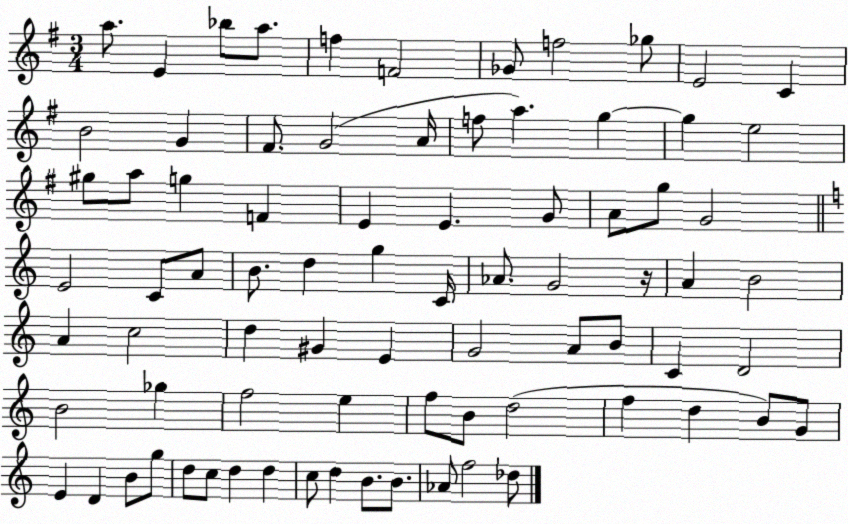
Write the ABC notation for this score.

X:1
T:
M:3/4
L:1/8
K:G
a3/2 E2 _b a3/2 | =f2 =F4 | _G =f4 _g | E4 C2 |
B4 G2 | F3/2 (G4 A/2 | =f a3) g2- | g2 e4 |
^g a =g2 =F2 | E2 E3 G | A g G4 ||
K:Am
E4 C A | B3/2 d2 g2 C/2 | _A3/2 G4 z/2 | A2 B4 |
A2 c4 | d2 ^G2 E2 | G4 A B | C2 D4 |
B4 _g2 | f4 e2 | f B (d4 | f2 d2 B) G |
E2 D2 B g | d c d2 d2 | c d2 B3/2 B3/2 | _A f4 _d |]